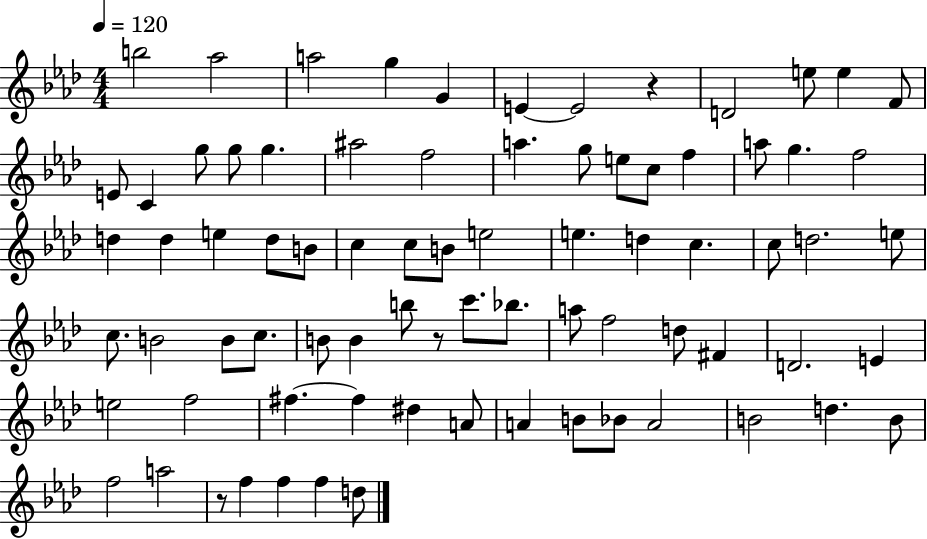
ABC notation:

X:1
T:
M:4/4
L:1/8
Q:1/4=120
K:Ab
=b4 a4 | =a4 g2 G2 | =E2- =E4 z2 | =D4 =e =e2 F |
=E C2 g g g3 | ^a4 f4 | =a3 g =e c f2 | =a g3 f4 |
=d2 =d2 =e2 =d =B | c2 c =B =e4 | =e3 =d2 c3 | c =d6 =e |
c3/2 =B4 =B c3/2 | =B =B2 =b z c'3/2 _b3/2 | =a f4 =d ^F2 | =D6 =E2 |
=e4 f4 | ^f3- ^f2 ^d2 =A | =A2 =B _B =A4 | =B4 =d3 =B |
f4 =a4 | z f2 f2 f2 =d |]